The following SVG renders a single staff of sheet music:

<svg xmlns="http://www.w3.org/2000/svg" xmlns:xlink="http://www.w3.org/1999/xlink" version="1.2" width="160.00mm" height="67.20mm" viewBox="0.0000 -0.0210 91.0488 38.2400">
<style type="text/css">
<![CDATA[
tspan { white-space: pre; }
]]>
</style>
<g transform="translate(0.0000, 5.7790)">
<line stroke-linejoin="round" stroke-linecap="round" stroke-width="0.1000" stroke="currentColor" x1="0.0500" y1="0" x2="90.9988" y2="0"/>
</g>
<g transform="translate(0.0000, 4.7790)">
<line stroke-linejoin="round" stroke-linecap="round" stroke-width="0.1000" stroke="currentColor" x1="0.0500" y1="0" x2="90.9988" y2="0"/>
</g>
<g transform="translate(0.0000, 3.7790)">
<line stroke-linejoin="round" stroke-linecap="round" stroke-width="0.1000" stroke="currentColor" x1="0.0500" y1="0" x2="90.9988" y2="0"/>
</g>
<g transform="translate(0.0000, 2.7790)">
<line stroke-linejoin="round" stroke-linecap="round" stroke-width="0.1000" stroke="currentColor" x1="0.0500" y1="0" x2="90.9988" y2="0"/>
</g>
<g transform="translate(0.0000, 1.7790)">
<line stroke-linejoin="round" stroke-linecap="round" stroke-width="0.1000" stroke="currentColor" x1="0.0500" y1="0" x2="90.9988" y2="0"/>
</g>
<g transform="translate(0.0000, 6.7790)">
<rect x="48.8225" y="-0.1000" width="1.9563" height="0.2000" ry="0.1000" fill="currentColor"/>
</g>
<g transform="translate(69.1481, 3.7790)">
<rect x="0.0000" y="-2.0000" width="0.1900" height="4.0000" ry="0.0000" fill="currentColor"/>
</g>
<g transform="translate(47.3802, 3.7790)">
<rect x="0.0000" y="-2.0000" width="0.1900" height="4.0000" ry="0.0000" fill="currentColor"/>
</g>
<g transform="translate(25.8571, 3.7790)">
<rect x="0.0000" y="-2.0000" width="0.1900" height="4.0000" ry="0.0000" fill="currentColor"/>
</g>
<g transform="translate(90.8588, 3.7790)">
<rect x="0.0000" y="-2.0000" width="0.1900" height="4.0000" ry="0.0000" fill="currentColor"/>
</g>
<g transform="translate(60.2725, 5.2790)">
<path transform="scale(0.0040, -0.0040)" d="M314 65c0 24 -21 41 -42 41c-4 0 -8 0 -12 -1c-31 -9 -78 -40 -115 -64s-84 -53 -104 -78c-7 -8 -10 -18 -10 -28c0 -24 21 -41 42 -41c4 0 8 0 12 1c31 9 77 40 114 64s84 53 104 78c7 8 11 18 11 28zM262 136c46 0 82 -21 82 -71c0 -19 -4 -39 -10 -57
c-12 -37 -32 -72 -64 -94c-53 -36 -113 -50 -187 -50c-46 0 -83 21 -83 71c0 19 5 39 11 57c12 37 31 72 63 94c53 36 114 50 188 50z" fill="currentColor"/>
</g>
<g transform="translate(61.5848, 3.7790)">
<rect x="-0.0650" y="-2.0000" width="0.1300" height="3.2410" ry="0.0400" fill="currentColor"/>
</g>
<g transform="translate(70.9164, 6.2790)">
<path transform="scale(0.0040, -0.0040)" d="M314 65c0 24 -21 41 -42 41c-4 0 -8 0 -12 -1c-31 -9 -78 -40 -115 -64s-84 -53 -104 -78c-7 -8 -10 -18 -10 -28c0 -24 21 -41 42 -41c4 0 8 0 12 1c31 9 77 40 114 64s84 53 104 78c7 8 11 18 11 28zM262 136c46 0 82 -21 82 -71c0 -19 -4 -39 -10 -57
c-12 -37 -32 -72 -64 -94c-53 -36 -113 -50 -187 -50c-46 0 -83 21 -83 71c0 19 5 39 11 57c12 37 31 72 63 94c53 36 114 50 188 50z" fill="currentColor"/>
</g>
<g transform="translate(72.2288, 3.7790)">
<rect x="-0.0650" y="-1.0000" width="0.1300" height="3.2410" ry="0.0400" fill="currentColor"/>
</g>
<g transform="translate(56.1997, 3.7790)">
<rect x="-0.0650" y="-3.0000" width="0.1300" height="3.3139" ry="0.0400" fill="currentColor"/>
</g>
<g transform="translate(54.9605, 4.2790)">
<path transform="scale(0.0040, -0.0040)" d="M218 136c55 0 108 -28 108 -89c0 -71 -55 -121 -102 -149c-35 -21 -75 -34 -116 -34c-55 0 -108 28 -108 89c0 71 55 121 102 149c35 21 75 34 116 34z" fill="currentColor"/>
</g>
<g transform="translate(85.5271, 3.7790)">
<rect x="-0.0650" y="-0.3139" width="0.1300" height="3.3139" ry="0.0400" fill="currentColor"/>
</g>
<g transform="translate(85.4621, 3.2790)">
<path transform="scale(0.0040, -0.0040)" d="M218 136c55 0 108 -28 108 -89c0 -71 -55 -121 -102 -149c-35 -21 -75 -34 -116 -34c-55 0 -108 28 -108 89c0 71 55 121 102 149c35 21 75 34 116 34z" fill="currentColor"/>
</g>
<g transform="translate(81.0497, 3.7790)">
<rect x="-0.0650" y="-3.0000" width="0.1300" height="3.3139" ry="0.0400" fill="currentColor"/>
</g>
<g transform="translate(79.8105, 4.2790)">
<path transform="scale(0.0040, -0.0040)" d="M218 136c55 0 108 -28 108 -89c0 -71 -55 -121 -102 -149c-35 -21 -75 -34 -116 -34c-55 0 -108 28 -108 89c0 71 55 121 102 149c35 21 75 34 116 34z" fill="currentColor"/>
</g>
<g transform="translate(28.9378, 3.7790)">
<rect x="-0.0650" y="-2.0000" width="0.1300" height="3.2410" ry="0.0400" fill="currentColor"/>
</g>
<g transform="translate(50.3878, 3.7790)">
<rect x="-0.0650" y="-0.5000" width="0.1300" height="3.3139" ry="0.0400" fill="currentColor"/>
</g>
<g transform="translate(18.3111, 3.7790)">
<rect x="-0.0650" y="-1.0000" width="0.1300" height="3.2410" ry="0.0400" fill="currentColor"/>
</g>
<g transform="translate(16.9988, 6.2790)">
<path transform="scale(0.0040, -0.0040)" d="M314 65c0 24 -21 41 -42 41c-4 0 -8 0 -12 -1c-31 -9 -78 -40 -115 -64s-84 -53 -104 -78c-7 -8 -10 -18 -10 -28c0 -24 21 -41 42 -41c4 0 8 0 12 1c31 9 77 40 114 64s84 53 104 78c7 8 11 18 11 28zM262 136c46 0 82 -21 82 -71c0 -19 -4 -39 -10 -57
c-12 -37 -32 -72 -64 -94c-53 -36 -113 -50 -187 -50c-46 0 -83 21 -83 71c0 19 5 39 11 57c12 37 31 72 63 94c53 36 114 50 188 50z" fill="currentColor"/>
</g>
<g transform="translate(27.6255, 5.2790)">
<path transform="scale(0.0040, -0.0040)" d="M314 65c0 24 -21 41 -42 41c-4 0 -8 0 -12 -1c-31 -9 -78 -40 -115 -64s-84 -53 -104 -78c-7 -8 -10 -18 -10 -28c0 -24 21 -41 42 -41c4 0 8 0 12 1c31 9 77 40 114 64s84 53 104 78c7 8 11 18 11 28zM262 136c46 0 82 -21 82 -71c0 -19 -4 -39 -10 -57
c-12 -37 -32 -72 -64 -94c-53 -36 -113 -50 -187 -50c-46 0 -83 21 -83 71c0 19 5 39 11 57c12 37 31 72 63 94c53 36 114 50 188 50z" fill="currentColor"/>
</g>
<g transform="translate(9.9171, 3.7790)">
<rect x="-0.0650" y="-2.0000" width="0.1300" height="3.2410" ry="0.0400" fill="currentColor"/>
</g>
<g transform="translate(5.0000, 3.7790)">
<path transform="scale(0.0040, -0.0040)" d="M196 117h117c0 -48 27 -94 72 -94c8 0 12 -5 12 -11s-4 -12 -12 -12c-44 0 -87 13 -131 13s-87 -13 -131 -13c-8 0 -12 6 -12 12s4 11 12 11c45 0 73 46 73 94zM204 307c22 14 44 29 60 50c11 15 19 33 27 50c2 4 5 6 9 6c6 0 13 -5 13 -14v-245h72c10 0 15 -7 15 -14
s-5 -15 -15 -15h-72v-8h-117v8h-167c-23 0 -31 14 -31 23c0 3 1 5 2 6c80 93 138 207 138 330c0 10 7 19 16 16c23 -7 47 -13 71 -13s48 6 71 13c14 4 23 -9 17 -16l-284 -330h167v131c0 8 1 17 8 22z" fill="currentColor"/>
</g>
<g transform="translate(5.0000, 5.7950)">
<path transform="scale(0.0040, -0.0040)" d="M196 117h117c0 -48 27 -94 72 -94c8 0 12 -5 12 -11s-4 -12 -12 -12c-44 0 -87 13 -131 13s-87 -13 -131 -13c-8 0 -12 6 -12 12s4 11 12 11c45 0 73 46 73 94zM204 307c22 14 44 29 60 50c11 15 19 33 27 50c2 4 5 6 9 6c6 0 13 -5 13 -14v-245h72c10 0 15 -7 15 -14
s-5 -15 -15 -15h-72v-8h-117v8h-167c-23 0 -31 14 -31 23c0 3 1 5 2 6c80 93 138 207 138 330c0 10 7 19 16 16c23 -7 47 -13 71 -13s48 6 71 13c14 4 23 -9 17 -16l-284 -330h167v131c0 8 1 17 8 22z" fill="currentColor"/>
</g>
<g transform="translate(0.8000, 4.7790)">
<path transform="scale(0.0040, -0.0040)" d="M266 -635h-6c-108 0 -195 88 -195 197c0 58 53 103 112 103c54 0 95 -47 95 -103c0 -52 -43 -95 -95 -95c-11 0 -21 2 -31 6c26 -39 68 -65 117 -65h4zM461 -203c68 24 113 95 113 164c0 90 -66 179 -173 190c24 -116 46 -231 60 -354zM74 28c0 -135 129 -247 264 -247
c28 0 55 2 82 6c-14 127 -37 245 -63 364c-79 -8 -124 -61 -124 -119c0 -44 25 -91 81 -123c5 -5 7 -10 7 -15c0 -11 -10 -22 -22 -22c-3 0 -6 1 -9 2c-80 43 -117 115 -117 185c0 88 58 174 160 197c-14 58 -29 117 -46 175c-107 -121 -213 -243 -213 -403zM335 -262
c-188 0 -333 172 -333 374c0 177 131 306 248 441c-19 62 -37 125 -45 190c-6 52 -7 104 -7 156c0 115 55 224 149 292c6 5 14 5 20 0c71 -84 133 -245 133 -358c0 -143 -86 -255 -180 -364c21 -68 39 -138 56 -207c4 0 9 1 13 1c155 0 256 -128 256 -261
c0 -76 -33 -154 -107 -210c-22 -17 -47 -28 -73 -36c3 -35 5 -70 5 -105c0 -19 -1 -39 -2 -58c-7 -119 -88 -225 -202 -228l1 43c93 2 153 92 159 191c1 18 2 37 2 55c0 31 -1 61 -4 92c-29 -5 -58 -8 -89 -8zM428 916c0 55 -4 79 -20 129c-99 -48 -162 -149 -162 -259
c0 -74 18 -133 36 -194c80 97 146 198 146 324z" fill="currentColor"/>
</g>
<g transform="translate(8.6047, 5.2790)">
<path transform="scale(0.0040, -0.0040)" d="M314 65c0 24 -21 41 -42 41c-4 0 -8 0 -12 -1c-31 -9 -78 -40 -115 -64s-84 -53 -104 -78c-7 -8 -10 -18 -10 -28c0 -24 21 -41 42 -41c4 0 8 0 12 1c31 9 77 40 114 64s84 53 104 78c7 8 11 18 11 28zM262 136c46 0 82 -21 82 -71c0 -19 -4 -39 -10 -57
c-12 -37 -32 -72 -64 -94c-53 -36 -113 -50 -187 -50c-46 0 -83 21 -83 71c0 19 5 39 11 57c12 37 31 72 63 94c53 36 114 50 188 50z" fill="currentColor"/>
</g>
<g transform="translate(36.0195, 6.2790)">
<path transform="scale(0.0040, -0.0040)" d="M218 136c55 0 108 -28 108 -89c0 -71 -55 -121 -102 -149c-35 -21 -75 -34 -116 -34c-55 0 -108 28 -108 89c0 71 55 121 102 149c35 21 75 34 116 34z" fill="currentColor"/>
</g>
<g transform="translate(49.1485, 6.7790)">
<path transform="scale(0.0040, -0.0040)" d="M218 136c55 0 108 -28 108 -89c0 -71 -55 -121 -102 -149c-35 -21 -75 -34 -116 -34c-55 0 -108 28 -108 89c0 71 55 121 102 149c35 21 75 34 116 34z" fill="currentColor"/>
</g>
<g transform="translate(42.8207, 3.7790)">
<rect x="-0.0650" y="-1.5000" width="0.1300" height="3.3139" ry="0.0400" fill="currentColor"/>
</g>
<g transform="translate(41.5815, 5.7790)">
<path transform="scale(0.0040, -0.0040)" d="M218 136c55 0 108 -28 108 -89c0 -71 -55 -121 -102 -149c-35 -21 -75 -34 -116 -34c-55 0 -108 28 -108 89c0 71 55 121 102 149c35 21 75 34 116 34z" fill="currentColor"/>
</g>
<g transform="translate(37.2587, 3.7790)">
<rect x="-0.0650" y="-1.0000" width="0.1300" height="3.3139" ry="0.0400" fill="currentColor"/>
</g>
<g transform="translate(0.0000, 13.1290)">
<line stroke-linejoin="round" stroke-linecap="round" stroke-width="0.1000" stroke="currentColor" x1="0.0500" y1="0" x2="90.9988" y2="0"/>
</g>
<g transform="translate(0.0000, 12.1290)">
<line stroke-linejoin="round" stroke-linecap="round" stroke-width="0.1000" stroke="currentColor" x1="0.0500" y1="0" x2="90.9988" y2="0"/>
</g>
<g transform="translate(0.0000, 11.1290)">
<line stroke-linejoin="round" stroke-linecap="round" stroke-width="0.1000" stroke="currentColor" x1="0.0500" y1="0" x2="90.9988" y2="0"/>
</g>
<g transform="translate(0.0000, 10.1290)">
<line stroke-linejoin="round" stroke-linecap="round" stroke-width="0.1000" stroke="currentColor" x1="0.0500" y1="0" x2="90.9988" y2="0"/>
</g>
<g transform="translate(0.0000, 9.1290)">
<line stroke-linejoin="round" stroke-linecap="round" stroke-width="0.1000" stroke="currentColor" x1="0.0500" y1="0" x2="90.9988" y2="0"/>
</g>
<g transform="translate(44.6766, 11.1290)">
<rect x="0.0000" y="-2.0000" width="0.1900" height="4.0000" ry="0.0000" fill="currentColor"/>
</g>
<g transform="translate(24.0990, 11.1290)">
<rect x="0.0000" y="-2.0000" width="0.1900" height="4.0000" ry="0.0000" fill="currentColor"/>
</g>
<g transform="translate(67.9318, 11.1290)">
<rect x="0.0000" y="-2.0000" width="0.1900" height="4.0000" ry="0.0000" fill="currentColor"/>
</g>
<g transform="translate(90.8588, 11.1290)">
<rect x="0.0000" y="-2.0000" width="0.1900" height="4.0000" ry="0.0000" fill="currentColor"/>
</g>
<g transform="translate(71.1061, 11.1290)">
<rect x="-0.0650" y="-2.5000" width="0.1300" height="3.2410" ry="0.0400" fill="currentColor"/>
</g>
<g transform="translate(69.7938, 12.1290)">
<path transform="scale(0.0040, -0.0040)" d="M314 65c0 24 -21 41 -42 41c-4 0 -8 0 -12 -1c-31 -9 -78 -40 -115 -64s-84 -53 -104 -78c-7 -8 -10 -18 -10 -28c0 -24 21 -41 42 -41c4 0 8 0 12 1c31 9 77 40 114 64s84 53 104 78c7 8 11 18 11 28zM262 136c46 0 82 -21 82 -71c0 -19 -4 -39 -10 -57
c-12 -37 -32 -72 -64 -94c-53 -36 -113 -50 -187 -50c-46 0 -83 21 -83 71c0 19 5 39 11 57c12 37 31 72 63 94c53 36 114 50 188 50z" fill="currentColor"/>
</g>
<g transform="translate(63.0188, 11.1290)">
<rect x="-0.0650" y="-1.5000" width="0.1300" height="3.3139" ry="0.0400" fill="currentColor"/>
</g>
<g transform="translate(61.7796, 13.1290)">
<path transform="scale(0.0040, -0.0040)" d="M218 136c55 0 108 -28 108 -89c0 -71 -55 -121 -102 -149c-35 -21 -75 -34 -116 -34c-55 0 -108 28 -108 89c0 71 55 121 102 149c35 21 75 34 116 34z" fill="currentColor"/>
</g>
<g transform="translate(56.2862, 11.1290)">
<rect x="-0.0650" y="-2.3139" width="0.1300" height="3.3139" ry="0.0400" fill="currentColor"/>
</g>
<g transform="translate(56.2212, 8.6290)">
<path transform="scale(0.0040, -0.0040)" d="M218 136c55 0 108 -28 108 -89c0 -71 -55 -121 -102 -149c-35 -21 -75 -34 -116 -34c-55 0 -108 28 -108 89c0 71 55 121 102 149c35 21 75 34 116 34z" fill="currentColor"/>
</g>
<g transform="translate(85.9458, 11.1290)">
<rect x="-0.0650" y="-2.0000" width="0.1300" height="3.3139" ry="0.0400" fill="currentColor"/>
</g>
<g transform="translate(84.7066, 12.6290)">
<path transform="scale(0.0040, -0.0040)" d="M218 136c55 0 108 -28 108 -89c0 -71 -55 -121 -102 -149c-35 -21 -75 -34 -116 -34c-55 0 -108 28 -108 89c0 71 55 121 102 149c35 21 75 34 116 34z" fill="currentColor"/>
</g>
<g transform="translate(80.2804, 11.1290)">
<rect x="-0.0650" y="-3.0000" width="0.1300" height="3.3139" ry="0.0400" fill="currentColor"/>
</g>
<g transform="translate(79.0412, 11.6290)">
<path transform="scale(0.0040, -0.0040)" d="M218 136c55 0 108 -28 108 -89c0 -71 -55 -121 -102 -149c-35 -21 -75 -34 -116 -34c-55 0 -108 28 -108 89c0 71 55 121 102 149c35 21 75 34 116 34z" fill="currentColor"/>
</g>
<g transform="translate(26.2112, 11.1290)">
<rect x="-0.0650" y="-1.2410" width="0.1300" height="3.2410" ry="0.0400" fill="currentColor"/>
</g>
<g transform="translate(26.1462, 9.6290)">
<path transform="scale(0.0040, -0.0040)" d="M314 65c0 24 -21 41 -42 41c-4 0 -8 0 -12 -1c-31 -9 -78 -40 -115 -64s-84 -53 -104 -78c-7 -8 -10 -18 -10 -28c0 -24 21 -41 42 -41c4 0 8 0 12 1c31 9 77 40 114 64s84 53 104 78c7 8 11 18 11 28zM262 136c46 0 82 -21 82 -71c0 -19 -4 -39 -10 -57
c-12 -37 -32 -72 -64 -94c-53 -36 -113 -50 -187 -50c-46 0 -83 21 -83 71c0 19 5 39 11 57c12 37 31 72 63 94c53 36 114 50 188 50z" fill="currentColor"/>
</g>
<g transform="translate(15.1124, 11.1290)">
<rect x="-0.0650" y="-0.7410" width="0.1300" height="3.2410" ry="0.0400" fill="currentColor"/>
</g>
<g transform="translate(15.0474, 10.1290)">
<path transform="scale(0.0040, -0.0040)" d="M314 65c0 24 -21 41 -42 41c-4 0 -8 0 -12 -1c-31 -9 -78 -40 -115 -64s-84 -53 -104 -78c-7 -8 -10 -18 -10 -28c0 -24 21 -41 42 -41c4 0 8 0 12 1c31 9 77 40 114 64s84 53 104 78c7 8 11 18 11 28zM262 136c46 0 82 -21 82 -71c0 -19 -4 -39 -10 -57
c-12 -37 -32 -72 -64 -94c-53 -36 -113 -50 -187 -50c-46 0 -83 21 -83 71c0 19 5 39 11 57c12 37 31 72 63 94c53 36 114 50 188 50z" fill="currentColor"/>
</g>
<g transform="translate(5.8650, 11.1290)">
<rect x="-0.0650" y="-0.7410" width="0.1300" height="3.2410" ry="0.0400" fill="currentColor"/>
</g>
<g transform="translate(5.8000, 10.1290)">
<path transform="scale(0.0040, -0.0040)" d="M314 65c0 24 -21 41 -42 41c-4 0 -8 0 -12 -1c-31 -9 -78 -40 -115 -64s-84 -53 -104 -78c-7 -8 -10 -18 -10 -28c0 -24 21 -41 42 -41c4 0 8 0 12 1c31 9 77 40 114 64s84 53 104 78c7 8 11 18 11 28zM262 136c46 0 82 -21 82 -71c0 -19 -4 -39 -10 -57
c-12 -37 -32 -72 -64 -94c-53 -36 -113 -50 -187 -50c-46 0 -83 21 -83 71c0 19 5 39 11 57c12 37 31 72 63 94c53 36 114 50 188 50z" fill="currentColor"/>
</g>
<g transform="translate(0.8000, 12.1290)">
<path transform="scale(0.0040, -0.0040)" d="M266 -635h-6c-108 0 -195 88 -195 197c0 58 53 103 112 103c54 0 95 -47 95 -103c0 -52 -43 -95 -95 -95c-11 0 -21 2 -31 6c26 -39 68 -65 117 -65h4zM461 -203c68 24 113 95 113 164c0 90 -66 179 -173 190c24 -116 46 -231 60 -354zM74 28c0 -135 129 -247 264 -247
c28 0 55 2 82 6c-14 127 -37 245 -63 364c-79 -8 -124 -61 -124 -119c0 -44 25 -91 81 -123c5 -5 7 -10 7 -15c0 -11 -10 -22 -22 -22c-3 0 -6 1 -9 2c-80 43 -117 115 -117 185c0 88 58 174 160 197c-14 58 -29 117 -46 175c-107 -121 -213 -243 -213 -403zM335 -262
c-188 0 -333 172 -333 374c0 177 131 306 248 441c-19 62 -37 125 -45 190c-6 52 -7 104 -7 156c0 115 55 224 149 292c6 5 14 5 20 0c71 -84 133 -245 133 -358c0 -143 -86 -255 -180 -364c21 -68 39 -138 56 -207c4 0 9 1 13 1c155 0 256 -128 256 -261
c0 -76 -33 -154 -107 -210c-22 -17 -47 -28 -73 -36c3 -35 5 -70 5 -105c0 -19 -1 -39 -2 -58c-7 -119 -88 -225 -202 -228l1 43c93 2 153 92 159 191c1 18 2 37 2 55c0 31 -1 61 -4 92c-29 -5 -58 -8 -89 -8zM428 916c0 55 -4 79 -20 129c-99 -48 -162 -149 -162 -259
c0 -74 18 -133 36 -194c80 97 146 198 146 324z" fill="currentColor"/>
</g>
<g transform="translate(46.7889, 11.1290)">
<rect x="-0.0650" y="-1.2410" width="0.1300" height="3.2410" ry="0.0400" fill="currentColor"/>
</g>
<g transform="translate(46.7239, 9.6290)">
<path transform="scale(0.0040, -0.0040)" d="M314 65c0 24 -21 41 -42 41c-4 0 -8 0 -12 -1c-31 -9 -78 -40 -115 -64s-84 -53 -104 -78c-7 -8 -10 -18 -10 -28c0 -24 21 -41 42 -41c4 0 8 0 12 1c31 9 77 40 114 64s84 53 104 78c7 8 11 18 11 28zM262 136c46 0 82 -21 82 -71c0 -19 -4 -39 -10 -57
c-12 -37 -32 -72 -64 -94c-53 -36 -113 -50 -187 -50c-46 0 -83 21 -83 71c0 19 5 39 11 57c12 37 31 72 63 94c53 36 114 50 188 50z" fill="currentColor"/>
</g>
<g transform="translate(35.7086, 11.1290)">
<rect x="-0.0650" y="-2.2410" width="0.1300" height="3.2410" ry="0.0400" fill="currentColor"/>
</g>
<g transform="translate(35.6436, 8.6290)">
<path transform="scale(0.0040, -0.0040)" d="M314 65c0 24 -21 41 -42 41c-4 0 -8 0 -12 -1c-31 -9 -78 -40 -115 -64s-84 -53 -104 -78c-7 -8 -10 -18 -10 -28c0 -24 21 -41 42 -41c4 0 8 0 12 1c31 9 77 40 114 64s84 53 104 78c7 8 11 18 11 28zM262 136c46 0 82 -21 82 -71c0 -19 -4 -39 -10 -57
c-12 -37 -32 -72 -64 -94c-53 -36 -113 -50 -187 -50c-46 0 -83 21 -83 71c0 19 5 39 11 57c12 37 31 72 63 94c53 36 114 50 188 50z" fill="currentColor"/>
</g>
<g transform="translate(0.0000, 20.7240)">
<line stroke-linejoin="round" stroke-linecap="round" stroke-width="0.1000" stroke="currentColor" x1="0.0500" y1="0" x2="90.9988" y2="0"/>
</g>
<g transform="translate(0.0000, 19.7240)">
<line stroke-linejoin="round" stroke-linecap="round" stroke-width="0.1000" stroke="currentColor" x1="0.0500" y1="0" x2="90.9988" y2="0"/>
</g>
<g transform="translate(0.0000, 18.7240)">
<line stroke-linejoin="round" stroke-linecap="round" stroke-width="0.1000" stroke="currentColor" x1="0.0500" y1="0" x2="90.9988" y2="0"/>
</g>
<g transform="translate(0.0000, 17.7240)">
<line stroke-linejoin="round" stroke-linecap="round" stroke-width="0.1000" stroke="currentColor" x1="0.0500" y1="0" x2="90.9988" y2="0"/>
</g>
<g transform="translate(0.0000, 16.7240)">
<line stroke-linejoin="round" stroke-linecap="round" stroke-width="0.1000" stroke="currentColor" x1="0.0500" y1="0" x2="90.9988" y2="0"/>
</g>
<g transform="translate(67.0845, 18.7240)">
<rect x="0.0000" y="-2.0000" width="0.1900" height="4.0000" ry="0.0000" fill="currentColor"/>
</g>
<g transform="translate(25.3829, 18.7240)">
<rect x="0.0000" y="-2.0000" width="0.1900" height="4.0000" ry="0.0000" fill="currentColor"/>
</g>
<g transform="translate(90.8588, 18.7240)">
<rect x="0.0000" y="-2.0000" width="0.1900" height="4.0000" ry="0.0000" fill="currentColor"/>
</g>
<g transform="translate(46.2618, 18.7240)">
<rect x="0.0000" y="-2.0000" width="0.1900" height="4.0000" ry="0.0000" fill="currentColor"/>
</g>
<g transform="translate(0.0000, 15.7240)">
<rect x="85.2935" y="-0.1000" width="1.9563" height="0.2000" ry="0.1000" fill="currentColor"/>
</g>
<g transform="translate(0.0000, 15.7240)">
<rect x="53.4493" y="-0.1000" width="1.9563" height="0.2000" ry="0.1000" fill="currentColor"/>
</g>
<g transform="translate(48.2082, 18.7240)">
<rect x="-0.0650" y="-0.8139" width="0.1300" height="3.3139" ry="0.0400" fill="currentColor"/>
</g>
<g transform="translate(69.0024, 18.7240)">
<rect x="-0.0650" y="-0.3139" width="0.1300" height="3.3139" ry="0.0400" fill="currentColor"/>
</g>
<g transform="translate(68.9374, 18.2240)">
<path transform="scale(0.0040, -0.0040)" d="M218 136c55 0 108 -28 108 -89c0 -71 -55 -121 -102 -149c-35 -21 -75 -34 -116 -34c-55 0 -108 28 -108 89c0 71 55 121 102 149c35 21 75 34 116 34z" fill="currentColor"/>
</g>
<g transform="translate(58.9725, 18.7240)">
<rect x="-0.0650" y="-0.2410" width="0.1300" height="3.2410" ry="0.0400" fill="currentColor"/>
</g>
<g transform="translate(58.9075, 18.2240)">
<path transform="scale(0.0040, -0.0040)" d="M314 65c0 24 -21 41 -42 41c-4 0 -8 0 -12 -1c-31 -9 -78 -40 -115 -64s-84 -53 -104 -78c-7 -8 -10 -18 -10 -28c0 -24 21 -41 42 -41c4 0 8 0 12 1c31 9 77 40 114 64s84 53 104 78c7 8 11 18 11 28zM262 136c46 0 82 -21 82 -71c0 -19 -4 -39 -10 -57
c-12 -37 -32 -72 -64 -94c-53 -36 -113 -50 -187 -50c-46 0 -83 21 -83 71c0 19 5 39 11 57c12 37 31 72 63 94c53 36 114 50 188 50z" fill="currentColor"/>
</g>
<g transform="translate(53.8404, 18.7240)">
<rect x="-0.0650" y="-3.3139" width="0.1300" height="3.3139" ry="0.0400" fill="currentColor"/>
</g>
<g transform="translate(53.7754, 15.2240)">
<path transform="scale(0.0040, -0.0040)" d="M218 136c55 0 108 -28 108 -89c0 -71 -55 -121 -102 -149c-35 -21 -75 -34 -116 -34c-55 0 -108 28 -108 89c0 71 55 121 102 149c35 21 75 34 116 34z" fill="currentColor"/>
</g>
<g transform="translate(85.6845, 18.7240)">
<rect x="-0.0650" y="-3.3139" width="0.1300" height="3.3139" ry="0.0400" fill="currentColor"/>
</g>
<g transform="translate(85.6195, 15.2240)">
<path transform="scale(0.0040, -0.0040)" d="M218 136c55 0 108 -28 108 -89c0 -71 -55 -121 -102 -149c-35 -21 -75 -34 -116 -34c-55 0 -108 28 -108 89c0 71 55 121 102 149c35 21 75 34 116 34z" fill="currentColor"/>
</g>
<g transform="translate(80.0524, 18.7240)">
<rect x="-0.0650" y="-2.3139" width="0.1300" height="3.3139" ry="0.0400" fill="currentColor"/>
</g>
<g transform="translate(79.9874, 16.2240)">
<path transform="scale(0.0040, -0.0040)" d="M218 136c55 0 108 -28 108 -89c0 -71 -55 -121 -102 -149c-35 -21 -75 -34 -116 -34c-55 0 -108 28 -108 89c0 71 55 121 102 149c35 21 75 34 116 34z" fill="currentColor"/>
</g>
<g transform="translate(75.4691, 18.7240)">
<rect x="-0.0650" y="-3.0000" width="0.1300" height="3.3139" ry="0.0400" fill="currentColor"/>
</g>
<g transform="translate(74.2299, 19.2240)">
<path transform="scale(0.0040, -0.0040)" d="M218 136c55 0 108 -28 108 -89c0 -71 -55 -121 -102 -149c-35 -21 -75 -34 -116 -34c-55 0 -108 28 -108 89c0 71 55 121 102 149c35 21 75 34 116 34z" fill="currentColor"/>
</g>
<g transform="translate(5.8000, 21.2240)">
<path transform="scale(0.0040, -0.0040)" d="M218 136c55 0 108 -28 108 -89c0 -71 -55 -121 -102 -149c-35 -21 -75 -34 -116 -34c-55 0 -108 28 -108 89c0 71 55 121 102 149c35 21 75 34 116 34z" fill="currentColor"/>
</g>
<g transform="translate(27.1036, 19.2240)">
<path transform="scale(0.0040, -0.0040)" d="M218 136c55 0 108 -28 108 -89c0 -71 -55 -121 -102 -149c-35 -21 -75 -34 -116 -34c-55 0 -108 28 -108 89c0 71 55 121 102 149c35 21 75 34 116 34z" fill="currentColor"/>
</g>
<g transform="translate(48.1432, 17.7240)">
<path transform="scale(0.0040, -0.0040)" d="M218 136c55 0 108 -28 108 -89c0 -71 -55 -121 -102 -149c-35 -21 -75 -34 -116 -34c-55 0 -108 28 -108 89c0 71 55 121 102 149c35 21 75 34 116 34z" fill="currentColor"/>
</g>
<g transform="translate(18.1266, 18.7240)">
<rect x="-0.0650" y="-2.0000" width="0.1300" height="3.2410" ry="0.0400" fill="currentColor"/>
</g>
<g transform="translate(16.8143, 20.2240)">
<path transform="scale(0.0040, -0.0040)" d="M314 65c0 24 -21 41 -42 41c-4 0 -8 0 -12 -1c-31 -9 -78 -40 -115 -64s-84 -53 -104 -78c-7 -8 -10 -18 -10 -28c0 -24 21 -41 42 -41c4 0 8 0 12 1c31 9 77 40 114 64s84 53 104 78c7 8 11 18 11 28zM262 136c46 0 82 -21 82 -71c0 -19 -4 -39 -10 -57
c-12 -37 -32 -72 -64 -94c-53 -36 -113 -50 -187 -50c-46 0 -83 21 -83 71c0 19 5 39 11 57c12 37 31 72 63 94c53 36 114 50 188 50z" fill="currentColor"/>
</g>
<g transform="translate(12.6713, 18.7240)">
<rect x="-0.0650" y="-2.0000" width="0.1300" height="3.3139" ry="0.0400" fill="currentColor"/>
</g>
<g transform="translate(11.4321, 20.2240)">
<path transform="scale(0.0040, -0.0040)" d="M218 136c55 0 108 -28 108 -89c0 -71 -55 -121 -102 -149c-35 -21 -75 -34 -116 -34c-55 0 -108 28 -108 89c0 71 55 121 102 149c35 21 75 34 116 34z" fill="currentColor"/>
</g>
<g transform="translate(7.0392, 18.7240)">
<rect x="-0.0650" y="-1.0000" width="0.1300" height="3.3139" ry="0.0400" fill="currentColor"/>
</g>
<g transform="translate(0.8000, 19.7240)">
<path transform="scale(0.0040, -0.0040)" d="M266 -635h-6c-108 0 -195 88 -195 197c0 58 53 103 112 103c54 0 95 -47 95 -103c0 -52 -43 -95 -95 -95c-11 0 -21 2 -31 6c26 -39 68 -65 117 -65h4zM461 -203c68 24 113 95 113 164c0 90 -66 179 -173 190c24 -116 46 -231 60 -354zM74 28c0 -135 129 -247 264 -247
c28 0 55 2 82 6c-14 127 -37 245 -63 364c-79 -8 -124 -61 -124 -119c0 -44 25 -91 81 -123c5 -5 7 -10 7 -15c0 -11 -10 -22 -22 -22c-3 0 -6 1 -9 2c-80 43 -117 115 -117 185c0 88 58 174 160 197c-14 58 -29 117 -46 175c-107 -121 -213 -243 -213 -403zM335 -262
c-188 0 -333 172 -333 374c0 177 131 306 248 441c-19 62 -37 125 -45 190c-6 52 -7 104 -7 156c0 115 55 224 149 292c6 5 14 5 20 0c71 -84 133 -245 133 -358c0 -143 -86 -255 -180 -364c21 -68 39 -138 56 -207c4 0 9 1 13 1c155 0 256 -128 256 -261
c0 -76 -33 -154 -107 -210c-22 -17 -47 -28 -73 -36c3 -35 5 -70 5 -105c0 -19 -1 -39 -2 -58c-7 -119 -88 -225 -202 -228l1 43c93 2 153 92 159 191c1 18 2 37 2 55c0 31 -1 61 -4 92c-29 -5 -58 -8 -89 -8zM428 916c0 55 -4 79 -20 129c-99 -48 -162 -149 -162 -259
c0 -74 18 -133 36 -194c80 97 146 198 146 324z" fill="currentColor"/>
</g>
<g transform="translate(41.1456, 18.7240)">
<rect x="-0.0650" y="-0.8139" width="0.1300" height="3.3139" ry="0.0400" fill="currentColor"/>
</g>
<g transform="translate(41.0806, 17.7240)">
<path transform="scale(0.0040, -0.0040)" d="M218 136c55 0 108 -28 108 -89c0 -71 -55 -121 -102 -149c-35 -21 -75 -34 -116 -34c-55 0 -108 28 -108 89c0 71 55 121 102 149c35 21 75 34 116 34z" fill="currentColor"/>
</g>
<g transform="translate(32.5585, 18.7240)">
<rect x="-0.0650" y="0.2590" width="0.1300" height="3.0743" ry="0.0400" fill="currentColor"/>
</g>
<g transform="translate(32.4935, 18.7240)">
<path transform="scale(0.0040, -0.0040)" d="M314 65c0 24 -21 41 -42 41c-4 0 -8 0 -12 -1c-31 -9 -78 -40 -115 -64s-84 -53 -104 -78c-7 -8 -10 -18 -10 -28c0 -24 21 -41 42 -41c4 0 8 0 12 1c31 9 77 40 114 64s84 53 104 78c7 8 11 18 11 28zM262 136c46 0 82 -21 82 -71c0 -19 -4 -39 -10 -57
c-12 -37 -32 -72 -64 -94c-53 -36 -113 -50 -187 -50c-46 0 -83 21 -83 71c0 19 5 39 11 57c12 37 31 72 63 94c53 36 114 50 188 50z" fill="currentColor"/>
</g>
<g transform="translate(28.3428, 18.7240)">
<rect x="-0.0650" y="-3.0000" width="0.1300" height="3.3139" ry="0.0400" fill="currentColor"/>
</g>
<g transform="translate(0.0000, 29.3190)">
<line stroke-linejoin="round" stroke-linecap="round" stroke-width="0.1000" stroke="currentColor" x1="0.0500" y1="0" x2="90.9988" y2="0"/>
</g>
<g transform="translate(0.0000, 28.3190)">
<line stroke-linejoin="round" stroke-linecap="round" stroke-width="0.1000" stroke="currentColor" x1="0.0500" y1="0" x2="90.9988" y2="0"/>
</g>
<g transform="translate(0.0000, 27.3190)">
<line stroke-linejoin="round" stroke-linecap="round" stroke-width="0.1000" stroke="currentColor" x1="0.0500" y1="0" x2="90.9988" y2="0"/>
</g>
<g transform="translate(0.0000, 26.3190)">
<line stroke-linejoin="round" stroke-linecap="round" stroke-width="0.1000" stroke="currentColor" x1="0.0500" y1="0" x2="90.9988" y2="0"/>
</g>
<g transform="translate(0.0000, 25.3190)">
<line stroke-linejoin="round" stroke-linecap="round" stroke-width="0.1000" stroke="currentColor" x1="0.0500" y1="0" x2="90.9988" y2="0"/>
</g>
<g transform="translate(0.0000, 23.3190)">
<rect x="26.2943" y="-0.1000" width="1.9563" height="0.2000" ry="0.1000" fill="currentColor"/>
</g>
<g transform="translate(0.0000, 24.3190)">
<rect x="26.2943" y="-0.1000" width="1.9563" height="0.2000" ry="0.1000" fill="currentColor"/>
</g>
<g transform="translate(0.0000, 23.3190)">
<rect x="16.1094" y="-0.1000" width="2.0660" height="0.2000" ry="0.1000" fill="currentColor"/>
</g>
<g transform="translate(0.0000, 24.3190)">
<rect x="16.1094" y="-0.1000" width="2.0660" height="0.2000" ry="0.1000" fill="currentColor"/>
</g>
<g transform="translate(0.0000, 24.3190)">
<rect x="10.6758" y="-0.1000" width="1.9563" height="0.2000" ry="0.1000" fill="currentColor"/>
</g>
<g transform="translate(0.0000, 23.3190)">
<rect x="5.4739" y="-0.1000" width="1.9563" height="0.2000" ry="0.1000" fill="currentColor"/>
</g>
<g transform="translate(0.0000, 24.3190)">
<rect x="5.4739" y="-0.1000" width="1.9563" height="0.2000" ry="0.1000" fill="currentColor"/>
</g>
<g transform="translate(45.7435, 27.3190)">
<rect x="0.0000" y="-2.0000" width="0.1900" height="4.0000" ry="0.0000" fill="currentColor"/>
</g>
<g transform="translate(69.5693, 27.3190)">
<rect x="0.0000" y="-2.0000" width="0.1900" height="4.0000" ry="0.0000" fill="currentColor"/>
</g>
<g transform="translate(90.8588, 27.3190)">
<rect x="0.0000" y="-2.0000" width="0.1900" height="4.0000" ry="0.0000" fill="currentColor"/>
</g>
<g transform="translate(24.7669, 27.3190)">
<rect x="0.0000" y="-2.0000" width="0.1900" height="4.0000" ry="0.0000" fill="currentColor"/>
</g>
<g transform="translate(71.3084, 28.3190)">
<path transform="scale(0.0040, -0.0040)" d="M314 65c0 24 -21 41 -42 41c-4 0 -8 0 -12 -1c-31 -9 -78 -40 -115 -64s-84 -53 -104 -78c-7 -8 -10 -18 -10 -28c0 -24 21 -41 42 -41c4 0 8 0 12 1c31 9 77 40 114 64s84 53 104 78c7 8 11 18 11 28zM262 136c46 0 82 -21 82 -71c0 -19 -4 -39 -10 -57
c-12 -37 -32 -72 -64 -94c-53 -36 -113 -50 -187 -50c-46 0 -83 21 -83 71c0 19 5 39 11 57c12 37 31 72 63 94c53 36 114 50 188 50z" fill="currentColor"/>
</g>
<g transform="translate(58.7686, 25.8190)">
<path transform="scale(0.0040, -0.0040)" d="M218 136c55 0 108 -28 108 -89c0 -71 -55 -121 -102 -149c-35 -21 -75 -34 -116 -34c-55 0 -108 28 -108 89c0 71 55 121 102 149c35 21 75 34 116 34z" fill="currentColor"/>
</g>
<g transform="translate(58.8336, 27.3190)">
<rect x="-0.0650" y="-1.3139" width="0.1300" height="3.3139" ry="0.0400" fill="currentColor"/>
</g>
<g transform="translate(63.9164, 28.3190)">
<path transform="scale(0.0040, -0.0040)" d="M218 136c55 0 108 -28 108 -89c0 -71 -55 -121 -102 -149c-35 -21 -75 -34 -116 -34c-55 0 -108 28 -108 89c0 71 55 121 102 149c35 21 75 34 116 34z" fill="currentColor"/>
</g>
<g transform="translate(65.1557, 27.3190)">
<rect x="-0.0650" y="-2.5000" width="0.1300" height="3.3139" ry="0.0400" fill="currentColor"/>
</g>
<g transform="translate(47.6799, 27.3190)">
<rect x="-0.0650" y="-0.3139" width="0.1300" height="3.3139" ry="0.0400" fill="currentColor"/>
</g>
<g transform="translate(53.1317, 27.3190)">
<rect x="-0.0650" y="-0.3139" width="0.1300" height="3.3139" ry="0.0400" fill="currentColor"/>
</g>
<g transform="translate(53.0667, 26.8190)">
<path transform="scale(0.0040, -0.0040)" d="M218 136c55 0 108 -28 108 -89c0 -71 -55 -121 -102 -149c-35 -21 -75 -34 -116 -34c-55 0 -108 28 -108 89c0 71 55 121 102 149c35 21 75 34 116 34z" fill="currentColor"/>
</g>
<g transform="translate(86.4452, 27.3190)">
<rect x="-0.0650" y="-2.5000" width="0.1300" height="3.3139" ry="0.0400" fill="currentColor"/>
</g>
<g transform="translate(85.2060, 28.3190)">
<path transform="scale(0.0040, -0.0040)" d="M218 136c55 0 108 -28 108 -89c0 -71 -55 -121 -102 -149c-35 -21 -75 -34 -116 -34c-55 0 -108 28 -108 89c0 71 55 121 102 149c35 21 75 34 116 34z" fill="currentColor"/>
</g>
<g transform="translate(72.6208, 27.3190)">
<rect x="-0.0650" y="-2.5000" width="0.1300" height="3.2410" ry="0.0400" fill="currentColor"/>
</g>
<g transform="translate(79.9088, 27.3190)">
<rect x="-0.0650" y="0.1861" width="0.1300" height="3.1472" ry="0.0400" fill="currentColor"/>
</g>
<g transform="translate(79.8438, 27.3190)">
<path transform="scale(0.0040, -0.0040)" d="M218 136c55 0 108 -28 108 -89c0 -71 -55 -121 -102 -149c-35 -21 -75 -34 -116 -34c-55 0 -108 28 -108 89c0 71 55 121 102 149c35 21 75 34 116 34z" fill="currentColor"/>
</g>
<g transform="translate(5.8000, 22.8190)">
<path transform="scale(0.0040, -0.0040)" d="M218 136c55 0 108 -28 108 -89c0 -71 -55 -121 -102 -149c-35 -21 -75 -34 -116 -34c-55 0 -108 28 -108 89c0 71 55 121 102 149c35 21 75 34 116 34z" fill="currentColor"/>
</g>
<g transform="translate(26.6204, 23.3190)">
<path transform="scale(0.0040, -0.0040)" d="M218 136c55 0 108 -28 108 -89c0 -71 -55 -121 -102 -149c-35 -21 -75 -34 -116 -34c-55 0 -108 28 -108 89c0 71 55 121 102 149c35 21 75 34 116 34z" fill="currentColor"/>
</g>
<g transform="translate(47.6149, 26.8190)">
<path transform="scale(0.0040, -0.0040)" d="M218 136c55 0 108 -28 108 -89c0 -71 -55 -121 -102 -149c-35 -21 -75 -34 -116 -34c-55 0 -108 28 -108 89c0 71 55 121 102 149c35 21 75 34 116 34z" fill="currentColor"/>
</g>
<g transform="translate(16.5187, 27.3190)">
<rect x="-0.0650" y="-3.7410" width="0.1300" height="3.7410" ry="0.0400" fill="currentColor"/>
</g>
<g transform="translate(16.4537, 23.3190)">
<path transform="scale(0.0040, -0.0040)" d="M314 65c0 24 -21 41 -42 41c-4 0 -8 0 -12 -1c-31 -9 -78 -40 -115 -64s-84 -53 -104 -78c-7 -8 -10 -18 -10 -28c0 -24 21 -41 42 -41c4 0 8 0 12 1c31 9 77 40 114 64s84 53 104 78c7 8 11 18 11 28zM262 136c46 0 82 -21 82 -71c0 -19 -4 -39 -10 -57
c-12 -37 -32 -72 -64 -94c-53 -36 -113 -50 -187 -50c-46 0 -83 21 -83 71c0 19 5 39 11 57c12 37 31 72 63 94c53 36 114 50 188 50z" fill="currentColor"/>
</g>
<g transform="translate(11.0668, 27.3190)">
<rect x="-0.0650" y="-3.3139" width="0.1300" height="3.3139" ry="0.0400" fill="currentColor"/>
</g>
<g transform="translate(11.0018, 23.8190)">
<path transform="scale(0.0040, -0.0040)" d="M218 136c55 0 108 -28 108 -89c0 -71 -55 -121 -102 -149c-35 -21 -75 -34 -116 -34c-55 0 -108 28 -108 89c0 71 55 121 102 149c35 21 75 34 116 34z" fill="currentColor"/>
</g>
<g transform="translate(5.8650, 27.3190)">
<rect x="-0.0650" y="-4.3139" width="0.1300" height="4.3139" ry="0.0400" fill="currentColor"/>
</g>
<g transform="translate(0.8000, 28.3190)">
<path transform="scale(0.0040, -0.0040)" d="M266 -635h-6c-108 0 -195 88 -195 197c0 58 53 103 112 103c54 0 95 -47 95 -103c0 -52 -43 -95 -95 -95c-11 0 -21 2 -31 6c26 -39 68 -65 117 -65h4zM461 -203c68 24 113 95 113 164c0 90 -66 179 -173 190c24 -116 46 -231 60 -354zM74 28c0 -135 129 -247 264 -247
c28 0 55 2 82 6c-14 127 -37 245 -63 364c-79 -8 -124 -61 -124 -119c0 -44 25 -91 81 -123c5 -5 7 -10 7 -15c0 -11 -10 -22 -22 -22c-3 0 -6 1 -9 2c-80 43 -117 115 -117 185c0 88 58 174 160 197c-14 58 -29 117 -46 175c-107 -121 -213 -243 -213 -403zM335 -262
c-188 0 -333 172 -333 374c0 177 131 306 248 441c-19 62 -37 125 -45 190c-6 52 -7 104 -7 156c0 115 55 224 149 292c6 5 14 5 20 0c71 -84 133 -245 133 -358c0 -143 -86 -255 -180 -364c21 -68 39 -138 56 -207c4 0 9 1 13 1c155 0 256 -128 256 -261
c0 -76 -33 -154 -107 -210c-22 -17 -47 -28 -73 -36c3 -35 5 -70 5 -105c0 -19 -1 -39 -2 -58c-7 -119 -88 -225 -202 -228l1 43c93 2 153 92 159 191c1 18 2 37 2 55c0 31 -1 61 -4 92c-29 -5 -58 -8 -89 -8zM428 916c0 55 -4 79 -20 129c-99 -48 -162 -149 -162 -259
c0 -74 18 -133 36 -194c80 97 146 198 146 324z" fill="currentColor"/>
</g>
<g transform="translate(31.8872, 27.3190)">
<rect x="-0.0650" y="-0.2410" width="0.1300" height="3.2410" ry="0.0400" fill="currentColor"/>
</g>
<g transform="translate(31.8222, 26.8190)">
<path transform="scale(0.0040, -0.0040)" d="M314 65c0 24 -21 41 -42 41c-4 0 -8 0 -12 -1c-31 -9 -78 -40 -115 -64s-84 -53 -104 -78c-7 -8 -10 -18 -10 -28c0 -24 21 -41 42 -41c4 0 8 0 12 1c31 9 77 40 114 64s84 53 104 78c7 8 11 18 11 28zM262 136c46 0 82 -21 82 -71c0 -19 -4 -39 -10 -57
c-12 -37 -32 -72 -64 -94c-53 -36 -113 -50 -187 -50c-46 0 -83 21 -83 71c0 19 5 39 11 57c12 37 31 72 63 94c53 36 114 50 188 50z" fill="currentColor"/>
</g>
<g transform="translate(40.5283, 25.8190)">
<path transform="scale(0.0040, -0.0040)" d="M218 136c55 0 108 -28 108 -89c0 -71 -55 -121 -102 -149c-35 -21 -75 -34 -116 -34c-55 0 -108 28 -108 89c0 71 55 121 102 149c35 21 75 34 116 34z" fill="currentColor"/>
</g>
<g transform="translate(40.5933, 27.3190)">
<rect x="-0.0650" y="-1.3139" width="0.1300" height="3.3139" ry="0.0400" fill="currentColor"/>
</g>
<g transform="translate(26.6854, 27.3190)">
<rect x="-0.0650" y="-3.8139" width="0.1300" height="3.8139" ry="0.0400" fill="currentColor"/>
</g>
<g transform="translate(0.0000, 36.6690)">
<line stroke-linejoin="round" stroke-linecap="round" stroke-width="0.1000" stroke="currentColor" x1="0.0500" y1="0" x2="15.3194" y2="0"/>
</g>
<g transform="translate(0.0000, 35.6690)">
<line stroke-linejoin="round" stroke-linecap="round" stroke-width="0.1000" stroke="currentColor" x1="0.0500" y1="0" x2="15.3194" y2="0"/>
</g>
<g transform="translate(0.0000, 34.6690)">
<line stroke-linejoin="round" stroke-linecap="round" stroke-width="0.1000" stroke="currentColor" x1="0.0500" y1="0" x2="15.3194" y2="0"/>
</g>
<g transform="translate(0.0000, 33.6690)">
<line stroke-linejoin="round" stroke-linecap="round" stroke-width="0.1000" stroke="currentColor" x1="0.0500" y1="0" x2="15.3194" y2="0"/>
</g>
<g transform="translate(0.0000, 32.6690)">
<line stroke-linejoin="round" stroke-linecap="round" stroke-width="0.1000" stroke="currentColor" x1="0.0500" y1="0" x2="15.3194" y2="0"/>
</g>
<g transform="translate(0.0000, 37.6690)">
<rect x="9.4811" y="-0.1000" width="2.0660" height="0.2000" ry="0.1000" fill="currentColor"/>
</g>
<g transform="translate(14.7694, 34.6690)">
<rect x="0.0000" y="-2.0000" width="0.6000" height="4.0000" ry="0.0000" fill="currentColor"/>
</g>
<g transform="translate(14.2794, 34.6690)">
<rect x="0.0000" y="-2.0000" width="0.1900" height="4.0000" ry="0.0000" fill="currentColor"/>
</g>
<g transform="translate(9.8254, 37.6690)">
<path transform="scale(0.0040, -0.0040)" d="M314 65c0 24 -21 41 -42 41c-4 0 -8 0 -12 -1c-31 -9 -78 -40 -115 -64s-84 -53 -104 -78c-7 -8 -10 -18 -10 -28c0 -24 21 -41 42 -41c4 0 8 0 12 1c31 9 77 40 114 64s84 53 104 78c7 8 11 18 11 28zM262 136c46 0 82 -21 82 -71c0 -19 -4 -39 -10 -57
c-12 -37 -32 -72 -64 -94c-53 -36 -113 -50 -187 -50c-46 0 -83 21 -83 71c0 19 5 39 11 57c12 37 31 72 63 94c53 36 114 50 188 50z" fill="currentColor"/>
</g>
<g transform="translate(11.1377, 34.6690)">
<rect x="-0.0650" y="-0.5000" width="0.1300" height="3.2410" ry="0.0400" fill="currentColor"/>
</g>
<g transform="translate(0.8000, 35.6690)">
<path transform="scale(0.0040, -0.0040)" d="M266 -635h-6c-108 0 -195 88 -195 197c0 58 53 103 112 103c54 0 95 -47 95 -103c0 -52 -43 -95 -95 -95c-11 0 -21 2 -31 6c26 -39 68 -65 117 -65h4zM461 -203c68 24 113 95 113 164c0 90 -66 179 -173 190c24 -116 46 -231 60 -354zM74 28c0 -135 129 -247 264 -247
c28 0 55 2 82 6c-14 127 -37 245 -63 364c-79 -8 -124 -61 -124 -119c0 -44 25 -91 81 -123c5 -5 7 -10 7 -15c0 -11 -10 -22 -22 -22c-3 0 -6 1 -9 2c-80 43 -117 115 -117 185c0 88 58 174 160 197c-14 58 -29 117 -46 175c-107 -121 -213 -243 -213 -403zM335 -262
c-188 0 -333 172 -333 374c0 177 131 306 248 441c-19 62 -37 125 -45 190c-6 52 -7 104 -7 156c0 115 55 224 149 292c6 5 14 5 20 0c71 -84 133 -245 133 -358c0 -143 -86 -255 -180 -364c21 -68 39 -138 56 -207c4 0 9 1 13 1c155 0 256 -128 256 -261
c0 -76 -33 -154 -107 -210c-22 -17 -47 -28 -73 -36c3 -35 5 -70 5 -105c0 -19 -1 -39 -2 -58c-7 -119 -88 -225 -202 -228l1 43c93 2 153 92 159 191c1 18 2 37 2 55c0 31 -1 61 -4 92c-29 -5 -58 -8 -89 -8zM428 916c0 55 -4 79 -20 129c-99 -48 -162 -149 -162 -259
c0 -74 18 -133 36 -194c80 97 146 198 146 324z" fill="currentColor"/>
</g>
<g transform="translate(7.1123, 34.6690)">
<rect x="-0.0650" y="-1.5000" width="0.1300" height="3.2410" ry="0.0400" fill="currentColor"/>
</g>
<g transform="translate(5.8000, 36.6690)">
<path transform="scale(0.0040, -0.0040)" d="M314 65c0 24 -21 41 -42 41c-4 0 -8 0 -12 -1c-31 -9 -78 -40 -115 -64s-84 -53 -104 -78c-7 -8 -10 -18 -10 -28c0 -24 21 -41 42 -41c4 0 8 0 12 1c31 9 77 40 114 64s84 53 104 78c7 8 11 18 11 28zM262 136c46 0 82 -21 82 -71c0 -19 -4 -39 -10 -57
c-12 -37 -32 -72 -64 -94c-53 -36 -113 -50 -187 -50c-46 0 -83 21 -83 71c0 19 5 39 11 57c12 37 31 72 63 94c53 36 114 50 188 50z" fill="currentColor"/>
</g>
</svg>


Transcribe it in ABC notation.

X:1
T:
M:4/4
L:1/8
K:C
F4 D4 | F4 D2 E2 | C2 A2 F4 | D4 A2 c2 |
d4 d4 | e4 g4 | e4 g2 E2 | G4 A2 F2 |
D2 F2 F4 | A2 B4 d2 | d2 b2 c4 | c2 A2 g2 b2 |
d'2 b2 c'4 | c'2 c4 e2 | c2 c2 e2 G2 | G4 B2 G2 |
E4 C4 |]